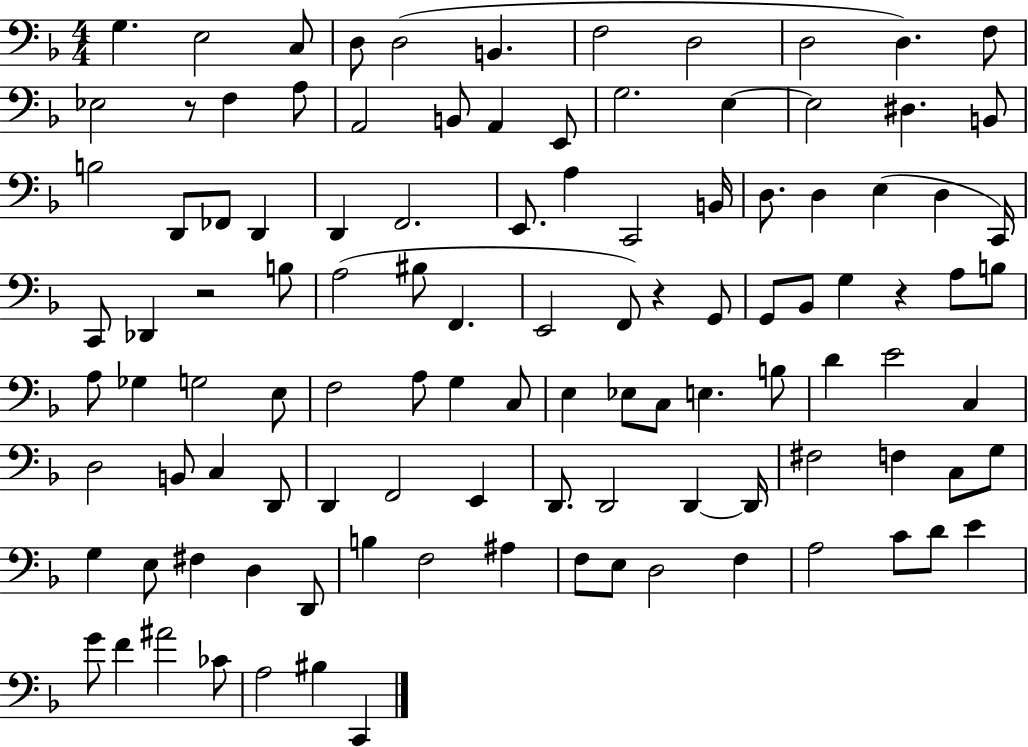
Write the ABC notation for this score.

X:1
T:
M:4/4
L:1/8
K:F clef=bass
G,3 E,4 C, | D, (D,4 =B,,3 | F,4 D,4 | D,4 D,3) F, |
_E,4 z F,2 A, | A,,4 =B,, A,,2 E,, | G,6 E,2- | E,4 ^D,3 =B,, |
=B,4 D,, _F,, D,,2 | D,,2 F,,6 | E,,3/2 A,2 C,,4 =B,,/2 | D,3/2 D,2 (E,2 D,2 C,,/2) |
C,, _D,,2 z4 =B, | (A,4 ^B, F,,3 | E,,4 F,,) z2 G,, | G,, B,, G,2 z2 A, =B, |
A, _G,2 =G,4 E, | F,4 A, G,2 C, | E,2 _E, C, =E,3 =B, | D2 E4 C,2 |
D,4 =B,, C,2 D,, | D,,2 F,,4 E,,2 | D,,3/2 D,,4 D,,2- D,,/2 | ^F,4 =F,2 C, G, |
G,2 E, ^F,2 D,2 D,, | =B,2 F,4 ^A,2 | F, E, D,4 F,2 | A,4 C D E2 |
G F2 ^A4 _C | A,4 ^B,2 C,,2 |]